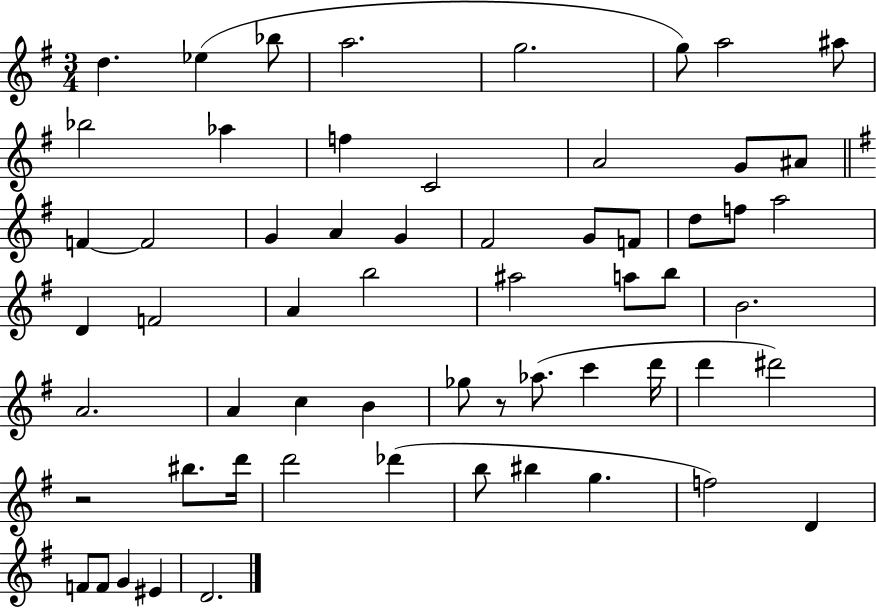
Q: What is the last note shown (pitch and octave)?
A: D4